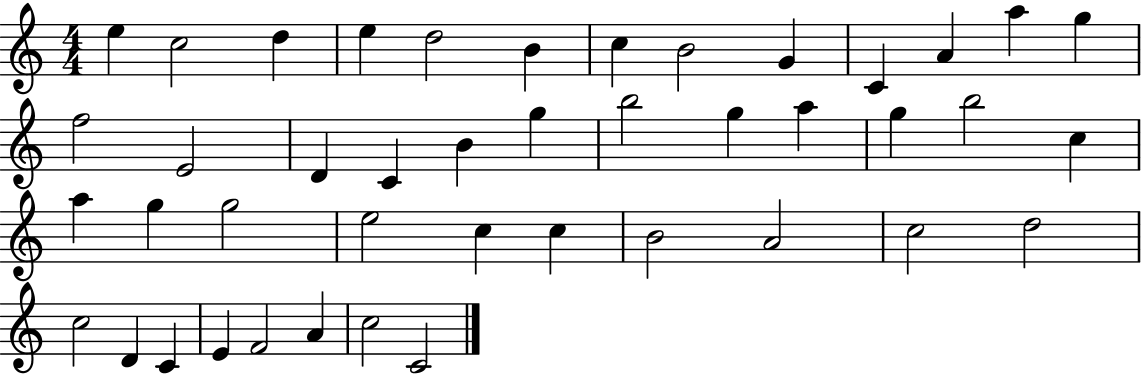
E5/q C5/h D5/q E5/q D5/h B4/q C5/q B4/h G4/q C4/q A4/q A5/q G5/q F5/h E4/h D4/q C4/q B4/q G5/q B5/h G5/q A5/q G5/q B5/h C5/q A5/q G5/q G5/h E5/h C5/q C5/q B4/h A4/h C5/h D5/h C5/h D4/q C4/q E4/q F4/h A4/q C5/h C4/h